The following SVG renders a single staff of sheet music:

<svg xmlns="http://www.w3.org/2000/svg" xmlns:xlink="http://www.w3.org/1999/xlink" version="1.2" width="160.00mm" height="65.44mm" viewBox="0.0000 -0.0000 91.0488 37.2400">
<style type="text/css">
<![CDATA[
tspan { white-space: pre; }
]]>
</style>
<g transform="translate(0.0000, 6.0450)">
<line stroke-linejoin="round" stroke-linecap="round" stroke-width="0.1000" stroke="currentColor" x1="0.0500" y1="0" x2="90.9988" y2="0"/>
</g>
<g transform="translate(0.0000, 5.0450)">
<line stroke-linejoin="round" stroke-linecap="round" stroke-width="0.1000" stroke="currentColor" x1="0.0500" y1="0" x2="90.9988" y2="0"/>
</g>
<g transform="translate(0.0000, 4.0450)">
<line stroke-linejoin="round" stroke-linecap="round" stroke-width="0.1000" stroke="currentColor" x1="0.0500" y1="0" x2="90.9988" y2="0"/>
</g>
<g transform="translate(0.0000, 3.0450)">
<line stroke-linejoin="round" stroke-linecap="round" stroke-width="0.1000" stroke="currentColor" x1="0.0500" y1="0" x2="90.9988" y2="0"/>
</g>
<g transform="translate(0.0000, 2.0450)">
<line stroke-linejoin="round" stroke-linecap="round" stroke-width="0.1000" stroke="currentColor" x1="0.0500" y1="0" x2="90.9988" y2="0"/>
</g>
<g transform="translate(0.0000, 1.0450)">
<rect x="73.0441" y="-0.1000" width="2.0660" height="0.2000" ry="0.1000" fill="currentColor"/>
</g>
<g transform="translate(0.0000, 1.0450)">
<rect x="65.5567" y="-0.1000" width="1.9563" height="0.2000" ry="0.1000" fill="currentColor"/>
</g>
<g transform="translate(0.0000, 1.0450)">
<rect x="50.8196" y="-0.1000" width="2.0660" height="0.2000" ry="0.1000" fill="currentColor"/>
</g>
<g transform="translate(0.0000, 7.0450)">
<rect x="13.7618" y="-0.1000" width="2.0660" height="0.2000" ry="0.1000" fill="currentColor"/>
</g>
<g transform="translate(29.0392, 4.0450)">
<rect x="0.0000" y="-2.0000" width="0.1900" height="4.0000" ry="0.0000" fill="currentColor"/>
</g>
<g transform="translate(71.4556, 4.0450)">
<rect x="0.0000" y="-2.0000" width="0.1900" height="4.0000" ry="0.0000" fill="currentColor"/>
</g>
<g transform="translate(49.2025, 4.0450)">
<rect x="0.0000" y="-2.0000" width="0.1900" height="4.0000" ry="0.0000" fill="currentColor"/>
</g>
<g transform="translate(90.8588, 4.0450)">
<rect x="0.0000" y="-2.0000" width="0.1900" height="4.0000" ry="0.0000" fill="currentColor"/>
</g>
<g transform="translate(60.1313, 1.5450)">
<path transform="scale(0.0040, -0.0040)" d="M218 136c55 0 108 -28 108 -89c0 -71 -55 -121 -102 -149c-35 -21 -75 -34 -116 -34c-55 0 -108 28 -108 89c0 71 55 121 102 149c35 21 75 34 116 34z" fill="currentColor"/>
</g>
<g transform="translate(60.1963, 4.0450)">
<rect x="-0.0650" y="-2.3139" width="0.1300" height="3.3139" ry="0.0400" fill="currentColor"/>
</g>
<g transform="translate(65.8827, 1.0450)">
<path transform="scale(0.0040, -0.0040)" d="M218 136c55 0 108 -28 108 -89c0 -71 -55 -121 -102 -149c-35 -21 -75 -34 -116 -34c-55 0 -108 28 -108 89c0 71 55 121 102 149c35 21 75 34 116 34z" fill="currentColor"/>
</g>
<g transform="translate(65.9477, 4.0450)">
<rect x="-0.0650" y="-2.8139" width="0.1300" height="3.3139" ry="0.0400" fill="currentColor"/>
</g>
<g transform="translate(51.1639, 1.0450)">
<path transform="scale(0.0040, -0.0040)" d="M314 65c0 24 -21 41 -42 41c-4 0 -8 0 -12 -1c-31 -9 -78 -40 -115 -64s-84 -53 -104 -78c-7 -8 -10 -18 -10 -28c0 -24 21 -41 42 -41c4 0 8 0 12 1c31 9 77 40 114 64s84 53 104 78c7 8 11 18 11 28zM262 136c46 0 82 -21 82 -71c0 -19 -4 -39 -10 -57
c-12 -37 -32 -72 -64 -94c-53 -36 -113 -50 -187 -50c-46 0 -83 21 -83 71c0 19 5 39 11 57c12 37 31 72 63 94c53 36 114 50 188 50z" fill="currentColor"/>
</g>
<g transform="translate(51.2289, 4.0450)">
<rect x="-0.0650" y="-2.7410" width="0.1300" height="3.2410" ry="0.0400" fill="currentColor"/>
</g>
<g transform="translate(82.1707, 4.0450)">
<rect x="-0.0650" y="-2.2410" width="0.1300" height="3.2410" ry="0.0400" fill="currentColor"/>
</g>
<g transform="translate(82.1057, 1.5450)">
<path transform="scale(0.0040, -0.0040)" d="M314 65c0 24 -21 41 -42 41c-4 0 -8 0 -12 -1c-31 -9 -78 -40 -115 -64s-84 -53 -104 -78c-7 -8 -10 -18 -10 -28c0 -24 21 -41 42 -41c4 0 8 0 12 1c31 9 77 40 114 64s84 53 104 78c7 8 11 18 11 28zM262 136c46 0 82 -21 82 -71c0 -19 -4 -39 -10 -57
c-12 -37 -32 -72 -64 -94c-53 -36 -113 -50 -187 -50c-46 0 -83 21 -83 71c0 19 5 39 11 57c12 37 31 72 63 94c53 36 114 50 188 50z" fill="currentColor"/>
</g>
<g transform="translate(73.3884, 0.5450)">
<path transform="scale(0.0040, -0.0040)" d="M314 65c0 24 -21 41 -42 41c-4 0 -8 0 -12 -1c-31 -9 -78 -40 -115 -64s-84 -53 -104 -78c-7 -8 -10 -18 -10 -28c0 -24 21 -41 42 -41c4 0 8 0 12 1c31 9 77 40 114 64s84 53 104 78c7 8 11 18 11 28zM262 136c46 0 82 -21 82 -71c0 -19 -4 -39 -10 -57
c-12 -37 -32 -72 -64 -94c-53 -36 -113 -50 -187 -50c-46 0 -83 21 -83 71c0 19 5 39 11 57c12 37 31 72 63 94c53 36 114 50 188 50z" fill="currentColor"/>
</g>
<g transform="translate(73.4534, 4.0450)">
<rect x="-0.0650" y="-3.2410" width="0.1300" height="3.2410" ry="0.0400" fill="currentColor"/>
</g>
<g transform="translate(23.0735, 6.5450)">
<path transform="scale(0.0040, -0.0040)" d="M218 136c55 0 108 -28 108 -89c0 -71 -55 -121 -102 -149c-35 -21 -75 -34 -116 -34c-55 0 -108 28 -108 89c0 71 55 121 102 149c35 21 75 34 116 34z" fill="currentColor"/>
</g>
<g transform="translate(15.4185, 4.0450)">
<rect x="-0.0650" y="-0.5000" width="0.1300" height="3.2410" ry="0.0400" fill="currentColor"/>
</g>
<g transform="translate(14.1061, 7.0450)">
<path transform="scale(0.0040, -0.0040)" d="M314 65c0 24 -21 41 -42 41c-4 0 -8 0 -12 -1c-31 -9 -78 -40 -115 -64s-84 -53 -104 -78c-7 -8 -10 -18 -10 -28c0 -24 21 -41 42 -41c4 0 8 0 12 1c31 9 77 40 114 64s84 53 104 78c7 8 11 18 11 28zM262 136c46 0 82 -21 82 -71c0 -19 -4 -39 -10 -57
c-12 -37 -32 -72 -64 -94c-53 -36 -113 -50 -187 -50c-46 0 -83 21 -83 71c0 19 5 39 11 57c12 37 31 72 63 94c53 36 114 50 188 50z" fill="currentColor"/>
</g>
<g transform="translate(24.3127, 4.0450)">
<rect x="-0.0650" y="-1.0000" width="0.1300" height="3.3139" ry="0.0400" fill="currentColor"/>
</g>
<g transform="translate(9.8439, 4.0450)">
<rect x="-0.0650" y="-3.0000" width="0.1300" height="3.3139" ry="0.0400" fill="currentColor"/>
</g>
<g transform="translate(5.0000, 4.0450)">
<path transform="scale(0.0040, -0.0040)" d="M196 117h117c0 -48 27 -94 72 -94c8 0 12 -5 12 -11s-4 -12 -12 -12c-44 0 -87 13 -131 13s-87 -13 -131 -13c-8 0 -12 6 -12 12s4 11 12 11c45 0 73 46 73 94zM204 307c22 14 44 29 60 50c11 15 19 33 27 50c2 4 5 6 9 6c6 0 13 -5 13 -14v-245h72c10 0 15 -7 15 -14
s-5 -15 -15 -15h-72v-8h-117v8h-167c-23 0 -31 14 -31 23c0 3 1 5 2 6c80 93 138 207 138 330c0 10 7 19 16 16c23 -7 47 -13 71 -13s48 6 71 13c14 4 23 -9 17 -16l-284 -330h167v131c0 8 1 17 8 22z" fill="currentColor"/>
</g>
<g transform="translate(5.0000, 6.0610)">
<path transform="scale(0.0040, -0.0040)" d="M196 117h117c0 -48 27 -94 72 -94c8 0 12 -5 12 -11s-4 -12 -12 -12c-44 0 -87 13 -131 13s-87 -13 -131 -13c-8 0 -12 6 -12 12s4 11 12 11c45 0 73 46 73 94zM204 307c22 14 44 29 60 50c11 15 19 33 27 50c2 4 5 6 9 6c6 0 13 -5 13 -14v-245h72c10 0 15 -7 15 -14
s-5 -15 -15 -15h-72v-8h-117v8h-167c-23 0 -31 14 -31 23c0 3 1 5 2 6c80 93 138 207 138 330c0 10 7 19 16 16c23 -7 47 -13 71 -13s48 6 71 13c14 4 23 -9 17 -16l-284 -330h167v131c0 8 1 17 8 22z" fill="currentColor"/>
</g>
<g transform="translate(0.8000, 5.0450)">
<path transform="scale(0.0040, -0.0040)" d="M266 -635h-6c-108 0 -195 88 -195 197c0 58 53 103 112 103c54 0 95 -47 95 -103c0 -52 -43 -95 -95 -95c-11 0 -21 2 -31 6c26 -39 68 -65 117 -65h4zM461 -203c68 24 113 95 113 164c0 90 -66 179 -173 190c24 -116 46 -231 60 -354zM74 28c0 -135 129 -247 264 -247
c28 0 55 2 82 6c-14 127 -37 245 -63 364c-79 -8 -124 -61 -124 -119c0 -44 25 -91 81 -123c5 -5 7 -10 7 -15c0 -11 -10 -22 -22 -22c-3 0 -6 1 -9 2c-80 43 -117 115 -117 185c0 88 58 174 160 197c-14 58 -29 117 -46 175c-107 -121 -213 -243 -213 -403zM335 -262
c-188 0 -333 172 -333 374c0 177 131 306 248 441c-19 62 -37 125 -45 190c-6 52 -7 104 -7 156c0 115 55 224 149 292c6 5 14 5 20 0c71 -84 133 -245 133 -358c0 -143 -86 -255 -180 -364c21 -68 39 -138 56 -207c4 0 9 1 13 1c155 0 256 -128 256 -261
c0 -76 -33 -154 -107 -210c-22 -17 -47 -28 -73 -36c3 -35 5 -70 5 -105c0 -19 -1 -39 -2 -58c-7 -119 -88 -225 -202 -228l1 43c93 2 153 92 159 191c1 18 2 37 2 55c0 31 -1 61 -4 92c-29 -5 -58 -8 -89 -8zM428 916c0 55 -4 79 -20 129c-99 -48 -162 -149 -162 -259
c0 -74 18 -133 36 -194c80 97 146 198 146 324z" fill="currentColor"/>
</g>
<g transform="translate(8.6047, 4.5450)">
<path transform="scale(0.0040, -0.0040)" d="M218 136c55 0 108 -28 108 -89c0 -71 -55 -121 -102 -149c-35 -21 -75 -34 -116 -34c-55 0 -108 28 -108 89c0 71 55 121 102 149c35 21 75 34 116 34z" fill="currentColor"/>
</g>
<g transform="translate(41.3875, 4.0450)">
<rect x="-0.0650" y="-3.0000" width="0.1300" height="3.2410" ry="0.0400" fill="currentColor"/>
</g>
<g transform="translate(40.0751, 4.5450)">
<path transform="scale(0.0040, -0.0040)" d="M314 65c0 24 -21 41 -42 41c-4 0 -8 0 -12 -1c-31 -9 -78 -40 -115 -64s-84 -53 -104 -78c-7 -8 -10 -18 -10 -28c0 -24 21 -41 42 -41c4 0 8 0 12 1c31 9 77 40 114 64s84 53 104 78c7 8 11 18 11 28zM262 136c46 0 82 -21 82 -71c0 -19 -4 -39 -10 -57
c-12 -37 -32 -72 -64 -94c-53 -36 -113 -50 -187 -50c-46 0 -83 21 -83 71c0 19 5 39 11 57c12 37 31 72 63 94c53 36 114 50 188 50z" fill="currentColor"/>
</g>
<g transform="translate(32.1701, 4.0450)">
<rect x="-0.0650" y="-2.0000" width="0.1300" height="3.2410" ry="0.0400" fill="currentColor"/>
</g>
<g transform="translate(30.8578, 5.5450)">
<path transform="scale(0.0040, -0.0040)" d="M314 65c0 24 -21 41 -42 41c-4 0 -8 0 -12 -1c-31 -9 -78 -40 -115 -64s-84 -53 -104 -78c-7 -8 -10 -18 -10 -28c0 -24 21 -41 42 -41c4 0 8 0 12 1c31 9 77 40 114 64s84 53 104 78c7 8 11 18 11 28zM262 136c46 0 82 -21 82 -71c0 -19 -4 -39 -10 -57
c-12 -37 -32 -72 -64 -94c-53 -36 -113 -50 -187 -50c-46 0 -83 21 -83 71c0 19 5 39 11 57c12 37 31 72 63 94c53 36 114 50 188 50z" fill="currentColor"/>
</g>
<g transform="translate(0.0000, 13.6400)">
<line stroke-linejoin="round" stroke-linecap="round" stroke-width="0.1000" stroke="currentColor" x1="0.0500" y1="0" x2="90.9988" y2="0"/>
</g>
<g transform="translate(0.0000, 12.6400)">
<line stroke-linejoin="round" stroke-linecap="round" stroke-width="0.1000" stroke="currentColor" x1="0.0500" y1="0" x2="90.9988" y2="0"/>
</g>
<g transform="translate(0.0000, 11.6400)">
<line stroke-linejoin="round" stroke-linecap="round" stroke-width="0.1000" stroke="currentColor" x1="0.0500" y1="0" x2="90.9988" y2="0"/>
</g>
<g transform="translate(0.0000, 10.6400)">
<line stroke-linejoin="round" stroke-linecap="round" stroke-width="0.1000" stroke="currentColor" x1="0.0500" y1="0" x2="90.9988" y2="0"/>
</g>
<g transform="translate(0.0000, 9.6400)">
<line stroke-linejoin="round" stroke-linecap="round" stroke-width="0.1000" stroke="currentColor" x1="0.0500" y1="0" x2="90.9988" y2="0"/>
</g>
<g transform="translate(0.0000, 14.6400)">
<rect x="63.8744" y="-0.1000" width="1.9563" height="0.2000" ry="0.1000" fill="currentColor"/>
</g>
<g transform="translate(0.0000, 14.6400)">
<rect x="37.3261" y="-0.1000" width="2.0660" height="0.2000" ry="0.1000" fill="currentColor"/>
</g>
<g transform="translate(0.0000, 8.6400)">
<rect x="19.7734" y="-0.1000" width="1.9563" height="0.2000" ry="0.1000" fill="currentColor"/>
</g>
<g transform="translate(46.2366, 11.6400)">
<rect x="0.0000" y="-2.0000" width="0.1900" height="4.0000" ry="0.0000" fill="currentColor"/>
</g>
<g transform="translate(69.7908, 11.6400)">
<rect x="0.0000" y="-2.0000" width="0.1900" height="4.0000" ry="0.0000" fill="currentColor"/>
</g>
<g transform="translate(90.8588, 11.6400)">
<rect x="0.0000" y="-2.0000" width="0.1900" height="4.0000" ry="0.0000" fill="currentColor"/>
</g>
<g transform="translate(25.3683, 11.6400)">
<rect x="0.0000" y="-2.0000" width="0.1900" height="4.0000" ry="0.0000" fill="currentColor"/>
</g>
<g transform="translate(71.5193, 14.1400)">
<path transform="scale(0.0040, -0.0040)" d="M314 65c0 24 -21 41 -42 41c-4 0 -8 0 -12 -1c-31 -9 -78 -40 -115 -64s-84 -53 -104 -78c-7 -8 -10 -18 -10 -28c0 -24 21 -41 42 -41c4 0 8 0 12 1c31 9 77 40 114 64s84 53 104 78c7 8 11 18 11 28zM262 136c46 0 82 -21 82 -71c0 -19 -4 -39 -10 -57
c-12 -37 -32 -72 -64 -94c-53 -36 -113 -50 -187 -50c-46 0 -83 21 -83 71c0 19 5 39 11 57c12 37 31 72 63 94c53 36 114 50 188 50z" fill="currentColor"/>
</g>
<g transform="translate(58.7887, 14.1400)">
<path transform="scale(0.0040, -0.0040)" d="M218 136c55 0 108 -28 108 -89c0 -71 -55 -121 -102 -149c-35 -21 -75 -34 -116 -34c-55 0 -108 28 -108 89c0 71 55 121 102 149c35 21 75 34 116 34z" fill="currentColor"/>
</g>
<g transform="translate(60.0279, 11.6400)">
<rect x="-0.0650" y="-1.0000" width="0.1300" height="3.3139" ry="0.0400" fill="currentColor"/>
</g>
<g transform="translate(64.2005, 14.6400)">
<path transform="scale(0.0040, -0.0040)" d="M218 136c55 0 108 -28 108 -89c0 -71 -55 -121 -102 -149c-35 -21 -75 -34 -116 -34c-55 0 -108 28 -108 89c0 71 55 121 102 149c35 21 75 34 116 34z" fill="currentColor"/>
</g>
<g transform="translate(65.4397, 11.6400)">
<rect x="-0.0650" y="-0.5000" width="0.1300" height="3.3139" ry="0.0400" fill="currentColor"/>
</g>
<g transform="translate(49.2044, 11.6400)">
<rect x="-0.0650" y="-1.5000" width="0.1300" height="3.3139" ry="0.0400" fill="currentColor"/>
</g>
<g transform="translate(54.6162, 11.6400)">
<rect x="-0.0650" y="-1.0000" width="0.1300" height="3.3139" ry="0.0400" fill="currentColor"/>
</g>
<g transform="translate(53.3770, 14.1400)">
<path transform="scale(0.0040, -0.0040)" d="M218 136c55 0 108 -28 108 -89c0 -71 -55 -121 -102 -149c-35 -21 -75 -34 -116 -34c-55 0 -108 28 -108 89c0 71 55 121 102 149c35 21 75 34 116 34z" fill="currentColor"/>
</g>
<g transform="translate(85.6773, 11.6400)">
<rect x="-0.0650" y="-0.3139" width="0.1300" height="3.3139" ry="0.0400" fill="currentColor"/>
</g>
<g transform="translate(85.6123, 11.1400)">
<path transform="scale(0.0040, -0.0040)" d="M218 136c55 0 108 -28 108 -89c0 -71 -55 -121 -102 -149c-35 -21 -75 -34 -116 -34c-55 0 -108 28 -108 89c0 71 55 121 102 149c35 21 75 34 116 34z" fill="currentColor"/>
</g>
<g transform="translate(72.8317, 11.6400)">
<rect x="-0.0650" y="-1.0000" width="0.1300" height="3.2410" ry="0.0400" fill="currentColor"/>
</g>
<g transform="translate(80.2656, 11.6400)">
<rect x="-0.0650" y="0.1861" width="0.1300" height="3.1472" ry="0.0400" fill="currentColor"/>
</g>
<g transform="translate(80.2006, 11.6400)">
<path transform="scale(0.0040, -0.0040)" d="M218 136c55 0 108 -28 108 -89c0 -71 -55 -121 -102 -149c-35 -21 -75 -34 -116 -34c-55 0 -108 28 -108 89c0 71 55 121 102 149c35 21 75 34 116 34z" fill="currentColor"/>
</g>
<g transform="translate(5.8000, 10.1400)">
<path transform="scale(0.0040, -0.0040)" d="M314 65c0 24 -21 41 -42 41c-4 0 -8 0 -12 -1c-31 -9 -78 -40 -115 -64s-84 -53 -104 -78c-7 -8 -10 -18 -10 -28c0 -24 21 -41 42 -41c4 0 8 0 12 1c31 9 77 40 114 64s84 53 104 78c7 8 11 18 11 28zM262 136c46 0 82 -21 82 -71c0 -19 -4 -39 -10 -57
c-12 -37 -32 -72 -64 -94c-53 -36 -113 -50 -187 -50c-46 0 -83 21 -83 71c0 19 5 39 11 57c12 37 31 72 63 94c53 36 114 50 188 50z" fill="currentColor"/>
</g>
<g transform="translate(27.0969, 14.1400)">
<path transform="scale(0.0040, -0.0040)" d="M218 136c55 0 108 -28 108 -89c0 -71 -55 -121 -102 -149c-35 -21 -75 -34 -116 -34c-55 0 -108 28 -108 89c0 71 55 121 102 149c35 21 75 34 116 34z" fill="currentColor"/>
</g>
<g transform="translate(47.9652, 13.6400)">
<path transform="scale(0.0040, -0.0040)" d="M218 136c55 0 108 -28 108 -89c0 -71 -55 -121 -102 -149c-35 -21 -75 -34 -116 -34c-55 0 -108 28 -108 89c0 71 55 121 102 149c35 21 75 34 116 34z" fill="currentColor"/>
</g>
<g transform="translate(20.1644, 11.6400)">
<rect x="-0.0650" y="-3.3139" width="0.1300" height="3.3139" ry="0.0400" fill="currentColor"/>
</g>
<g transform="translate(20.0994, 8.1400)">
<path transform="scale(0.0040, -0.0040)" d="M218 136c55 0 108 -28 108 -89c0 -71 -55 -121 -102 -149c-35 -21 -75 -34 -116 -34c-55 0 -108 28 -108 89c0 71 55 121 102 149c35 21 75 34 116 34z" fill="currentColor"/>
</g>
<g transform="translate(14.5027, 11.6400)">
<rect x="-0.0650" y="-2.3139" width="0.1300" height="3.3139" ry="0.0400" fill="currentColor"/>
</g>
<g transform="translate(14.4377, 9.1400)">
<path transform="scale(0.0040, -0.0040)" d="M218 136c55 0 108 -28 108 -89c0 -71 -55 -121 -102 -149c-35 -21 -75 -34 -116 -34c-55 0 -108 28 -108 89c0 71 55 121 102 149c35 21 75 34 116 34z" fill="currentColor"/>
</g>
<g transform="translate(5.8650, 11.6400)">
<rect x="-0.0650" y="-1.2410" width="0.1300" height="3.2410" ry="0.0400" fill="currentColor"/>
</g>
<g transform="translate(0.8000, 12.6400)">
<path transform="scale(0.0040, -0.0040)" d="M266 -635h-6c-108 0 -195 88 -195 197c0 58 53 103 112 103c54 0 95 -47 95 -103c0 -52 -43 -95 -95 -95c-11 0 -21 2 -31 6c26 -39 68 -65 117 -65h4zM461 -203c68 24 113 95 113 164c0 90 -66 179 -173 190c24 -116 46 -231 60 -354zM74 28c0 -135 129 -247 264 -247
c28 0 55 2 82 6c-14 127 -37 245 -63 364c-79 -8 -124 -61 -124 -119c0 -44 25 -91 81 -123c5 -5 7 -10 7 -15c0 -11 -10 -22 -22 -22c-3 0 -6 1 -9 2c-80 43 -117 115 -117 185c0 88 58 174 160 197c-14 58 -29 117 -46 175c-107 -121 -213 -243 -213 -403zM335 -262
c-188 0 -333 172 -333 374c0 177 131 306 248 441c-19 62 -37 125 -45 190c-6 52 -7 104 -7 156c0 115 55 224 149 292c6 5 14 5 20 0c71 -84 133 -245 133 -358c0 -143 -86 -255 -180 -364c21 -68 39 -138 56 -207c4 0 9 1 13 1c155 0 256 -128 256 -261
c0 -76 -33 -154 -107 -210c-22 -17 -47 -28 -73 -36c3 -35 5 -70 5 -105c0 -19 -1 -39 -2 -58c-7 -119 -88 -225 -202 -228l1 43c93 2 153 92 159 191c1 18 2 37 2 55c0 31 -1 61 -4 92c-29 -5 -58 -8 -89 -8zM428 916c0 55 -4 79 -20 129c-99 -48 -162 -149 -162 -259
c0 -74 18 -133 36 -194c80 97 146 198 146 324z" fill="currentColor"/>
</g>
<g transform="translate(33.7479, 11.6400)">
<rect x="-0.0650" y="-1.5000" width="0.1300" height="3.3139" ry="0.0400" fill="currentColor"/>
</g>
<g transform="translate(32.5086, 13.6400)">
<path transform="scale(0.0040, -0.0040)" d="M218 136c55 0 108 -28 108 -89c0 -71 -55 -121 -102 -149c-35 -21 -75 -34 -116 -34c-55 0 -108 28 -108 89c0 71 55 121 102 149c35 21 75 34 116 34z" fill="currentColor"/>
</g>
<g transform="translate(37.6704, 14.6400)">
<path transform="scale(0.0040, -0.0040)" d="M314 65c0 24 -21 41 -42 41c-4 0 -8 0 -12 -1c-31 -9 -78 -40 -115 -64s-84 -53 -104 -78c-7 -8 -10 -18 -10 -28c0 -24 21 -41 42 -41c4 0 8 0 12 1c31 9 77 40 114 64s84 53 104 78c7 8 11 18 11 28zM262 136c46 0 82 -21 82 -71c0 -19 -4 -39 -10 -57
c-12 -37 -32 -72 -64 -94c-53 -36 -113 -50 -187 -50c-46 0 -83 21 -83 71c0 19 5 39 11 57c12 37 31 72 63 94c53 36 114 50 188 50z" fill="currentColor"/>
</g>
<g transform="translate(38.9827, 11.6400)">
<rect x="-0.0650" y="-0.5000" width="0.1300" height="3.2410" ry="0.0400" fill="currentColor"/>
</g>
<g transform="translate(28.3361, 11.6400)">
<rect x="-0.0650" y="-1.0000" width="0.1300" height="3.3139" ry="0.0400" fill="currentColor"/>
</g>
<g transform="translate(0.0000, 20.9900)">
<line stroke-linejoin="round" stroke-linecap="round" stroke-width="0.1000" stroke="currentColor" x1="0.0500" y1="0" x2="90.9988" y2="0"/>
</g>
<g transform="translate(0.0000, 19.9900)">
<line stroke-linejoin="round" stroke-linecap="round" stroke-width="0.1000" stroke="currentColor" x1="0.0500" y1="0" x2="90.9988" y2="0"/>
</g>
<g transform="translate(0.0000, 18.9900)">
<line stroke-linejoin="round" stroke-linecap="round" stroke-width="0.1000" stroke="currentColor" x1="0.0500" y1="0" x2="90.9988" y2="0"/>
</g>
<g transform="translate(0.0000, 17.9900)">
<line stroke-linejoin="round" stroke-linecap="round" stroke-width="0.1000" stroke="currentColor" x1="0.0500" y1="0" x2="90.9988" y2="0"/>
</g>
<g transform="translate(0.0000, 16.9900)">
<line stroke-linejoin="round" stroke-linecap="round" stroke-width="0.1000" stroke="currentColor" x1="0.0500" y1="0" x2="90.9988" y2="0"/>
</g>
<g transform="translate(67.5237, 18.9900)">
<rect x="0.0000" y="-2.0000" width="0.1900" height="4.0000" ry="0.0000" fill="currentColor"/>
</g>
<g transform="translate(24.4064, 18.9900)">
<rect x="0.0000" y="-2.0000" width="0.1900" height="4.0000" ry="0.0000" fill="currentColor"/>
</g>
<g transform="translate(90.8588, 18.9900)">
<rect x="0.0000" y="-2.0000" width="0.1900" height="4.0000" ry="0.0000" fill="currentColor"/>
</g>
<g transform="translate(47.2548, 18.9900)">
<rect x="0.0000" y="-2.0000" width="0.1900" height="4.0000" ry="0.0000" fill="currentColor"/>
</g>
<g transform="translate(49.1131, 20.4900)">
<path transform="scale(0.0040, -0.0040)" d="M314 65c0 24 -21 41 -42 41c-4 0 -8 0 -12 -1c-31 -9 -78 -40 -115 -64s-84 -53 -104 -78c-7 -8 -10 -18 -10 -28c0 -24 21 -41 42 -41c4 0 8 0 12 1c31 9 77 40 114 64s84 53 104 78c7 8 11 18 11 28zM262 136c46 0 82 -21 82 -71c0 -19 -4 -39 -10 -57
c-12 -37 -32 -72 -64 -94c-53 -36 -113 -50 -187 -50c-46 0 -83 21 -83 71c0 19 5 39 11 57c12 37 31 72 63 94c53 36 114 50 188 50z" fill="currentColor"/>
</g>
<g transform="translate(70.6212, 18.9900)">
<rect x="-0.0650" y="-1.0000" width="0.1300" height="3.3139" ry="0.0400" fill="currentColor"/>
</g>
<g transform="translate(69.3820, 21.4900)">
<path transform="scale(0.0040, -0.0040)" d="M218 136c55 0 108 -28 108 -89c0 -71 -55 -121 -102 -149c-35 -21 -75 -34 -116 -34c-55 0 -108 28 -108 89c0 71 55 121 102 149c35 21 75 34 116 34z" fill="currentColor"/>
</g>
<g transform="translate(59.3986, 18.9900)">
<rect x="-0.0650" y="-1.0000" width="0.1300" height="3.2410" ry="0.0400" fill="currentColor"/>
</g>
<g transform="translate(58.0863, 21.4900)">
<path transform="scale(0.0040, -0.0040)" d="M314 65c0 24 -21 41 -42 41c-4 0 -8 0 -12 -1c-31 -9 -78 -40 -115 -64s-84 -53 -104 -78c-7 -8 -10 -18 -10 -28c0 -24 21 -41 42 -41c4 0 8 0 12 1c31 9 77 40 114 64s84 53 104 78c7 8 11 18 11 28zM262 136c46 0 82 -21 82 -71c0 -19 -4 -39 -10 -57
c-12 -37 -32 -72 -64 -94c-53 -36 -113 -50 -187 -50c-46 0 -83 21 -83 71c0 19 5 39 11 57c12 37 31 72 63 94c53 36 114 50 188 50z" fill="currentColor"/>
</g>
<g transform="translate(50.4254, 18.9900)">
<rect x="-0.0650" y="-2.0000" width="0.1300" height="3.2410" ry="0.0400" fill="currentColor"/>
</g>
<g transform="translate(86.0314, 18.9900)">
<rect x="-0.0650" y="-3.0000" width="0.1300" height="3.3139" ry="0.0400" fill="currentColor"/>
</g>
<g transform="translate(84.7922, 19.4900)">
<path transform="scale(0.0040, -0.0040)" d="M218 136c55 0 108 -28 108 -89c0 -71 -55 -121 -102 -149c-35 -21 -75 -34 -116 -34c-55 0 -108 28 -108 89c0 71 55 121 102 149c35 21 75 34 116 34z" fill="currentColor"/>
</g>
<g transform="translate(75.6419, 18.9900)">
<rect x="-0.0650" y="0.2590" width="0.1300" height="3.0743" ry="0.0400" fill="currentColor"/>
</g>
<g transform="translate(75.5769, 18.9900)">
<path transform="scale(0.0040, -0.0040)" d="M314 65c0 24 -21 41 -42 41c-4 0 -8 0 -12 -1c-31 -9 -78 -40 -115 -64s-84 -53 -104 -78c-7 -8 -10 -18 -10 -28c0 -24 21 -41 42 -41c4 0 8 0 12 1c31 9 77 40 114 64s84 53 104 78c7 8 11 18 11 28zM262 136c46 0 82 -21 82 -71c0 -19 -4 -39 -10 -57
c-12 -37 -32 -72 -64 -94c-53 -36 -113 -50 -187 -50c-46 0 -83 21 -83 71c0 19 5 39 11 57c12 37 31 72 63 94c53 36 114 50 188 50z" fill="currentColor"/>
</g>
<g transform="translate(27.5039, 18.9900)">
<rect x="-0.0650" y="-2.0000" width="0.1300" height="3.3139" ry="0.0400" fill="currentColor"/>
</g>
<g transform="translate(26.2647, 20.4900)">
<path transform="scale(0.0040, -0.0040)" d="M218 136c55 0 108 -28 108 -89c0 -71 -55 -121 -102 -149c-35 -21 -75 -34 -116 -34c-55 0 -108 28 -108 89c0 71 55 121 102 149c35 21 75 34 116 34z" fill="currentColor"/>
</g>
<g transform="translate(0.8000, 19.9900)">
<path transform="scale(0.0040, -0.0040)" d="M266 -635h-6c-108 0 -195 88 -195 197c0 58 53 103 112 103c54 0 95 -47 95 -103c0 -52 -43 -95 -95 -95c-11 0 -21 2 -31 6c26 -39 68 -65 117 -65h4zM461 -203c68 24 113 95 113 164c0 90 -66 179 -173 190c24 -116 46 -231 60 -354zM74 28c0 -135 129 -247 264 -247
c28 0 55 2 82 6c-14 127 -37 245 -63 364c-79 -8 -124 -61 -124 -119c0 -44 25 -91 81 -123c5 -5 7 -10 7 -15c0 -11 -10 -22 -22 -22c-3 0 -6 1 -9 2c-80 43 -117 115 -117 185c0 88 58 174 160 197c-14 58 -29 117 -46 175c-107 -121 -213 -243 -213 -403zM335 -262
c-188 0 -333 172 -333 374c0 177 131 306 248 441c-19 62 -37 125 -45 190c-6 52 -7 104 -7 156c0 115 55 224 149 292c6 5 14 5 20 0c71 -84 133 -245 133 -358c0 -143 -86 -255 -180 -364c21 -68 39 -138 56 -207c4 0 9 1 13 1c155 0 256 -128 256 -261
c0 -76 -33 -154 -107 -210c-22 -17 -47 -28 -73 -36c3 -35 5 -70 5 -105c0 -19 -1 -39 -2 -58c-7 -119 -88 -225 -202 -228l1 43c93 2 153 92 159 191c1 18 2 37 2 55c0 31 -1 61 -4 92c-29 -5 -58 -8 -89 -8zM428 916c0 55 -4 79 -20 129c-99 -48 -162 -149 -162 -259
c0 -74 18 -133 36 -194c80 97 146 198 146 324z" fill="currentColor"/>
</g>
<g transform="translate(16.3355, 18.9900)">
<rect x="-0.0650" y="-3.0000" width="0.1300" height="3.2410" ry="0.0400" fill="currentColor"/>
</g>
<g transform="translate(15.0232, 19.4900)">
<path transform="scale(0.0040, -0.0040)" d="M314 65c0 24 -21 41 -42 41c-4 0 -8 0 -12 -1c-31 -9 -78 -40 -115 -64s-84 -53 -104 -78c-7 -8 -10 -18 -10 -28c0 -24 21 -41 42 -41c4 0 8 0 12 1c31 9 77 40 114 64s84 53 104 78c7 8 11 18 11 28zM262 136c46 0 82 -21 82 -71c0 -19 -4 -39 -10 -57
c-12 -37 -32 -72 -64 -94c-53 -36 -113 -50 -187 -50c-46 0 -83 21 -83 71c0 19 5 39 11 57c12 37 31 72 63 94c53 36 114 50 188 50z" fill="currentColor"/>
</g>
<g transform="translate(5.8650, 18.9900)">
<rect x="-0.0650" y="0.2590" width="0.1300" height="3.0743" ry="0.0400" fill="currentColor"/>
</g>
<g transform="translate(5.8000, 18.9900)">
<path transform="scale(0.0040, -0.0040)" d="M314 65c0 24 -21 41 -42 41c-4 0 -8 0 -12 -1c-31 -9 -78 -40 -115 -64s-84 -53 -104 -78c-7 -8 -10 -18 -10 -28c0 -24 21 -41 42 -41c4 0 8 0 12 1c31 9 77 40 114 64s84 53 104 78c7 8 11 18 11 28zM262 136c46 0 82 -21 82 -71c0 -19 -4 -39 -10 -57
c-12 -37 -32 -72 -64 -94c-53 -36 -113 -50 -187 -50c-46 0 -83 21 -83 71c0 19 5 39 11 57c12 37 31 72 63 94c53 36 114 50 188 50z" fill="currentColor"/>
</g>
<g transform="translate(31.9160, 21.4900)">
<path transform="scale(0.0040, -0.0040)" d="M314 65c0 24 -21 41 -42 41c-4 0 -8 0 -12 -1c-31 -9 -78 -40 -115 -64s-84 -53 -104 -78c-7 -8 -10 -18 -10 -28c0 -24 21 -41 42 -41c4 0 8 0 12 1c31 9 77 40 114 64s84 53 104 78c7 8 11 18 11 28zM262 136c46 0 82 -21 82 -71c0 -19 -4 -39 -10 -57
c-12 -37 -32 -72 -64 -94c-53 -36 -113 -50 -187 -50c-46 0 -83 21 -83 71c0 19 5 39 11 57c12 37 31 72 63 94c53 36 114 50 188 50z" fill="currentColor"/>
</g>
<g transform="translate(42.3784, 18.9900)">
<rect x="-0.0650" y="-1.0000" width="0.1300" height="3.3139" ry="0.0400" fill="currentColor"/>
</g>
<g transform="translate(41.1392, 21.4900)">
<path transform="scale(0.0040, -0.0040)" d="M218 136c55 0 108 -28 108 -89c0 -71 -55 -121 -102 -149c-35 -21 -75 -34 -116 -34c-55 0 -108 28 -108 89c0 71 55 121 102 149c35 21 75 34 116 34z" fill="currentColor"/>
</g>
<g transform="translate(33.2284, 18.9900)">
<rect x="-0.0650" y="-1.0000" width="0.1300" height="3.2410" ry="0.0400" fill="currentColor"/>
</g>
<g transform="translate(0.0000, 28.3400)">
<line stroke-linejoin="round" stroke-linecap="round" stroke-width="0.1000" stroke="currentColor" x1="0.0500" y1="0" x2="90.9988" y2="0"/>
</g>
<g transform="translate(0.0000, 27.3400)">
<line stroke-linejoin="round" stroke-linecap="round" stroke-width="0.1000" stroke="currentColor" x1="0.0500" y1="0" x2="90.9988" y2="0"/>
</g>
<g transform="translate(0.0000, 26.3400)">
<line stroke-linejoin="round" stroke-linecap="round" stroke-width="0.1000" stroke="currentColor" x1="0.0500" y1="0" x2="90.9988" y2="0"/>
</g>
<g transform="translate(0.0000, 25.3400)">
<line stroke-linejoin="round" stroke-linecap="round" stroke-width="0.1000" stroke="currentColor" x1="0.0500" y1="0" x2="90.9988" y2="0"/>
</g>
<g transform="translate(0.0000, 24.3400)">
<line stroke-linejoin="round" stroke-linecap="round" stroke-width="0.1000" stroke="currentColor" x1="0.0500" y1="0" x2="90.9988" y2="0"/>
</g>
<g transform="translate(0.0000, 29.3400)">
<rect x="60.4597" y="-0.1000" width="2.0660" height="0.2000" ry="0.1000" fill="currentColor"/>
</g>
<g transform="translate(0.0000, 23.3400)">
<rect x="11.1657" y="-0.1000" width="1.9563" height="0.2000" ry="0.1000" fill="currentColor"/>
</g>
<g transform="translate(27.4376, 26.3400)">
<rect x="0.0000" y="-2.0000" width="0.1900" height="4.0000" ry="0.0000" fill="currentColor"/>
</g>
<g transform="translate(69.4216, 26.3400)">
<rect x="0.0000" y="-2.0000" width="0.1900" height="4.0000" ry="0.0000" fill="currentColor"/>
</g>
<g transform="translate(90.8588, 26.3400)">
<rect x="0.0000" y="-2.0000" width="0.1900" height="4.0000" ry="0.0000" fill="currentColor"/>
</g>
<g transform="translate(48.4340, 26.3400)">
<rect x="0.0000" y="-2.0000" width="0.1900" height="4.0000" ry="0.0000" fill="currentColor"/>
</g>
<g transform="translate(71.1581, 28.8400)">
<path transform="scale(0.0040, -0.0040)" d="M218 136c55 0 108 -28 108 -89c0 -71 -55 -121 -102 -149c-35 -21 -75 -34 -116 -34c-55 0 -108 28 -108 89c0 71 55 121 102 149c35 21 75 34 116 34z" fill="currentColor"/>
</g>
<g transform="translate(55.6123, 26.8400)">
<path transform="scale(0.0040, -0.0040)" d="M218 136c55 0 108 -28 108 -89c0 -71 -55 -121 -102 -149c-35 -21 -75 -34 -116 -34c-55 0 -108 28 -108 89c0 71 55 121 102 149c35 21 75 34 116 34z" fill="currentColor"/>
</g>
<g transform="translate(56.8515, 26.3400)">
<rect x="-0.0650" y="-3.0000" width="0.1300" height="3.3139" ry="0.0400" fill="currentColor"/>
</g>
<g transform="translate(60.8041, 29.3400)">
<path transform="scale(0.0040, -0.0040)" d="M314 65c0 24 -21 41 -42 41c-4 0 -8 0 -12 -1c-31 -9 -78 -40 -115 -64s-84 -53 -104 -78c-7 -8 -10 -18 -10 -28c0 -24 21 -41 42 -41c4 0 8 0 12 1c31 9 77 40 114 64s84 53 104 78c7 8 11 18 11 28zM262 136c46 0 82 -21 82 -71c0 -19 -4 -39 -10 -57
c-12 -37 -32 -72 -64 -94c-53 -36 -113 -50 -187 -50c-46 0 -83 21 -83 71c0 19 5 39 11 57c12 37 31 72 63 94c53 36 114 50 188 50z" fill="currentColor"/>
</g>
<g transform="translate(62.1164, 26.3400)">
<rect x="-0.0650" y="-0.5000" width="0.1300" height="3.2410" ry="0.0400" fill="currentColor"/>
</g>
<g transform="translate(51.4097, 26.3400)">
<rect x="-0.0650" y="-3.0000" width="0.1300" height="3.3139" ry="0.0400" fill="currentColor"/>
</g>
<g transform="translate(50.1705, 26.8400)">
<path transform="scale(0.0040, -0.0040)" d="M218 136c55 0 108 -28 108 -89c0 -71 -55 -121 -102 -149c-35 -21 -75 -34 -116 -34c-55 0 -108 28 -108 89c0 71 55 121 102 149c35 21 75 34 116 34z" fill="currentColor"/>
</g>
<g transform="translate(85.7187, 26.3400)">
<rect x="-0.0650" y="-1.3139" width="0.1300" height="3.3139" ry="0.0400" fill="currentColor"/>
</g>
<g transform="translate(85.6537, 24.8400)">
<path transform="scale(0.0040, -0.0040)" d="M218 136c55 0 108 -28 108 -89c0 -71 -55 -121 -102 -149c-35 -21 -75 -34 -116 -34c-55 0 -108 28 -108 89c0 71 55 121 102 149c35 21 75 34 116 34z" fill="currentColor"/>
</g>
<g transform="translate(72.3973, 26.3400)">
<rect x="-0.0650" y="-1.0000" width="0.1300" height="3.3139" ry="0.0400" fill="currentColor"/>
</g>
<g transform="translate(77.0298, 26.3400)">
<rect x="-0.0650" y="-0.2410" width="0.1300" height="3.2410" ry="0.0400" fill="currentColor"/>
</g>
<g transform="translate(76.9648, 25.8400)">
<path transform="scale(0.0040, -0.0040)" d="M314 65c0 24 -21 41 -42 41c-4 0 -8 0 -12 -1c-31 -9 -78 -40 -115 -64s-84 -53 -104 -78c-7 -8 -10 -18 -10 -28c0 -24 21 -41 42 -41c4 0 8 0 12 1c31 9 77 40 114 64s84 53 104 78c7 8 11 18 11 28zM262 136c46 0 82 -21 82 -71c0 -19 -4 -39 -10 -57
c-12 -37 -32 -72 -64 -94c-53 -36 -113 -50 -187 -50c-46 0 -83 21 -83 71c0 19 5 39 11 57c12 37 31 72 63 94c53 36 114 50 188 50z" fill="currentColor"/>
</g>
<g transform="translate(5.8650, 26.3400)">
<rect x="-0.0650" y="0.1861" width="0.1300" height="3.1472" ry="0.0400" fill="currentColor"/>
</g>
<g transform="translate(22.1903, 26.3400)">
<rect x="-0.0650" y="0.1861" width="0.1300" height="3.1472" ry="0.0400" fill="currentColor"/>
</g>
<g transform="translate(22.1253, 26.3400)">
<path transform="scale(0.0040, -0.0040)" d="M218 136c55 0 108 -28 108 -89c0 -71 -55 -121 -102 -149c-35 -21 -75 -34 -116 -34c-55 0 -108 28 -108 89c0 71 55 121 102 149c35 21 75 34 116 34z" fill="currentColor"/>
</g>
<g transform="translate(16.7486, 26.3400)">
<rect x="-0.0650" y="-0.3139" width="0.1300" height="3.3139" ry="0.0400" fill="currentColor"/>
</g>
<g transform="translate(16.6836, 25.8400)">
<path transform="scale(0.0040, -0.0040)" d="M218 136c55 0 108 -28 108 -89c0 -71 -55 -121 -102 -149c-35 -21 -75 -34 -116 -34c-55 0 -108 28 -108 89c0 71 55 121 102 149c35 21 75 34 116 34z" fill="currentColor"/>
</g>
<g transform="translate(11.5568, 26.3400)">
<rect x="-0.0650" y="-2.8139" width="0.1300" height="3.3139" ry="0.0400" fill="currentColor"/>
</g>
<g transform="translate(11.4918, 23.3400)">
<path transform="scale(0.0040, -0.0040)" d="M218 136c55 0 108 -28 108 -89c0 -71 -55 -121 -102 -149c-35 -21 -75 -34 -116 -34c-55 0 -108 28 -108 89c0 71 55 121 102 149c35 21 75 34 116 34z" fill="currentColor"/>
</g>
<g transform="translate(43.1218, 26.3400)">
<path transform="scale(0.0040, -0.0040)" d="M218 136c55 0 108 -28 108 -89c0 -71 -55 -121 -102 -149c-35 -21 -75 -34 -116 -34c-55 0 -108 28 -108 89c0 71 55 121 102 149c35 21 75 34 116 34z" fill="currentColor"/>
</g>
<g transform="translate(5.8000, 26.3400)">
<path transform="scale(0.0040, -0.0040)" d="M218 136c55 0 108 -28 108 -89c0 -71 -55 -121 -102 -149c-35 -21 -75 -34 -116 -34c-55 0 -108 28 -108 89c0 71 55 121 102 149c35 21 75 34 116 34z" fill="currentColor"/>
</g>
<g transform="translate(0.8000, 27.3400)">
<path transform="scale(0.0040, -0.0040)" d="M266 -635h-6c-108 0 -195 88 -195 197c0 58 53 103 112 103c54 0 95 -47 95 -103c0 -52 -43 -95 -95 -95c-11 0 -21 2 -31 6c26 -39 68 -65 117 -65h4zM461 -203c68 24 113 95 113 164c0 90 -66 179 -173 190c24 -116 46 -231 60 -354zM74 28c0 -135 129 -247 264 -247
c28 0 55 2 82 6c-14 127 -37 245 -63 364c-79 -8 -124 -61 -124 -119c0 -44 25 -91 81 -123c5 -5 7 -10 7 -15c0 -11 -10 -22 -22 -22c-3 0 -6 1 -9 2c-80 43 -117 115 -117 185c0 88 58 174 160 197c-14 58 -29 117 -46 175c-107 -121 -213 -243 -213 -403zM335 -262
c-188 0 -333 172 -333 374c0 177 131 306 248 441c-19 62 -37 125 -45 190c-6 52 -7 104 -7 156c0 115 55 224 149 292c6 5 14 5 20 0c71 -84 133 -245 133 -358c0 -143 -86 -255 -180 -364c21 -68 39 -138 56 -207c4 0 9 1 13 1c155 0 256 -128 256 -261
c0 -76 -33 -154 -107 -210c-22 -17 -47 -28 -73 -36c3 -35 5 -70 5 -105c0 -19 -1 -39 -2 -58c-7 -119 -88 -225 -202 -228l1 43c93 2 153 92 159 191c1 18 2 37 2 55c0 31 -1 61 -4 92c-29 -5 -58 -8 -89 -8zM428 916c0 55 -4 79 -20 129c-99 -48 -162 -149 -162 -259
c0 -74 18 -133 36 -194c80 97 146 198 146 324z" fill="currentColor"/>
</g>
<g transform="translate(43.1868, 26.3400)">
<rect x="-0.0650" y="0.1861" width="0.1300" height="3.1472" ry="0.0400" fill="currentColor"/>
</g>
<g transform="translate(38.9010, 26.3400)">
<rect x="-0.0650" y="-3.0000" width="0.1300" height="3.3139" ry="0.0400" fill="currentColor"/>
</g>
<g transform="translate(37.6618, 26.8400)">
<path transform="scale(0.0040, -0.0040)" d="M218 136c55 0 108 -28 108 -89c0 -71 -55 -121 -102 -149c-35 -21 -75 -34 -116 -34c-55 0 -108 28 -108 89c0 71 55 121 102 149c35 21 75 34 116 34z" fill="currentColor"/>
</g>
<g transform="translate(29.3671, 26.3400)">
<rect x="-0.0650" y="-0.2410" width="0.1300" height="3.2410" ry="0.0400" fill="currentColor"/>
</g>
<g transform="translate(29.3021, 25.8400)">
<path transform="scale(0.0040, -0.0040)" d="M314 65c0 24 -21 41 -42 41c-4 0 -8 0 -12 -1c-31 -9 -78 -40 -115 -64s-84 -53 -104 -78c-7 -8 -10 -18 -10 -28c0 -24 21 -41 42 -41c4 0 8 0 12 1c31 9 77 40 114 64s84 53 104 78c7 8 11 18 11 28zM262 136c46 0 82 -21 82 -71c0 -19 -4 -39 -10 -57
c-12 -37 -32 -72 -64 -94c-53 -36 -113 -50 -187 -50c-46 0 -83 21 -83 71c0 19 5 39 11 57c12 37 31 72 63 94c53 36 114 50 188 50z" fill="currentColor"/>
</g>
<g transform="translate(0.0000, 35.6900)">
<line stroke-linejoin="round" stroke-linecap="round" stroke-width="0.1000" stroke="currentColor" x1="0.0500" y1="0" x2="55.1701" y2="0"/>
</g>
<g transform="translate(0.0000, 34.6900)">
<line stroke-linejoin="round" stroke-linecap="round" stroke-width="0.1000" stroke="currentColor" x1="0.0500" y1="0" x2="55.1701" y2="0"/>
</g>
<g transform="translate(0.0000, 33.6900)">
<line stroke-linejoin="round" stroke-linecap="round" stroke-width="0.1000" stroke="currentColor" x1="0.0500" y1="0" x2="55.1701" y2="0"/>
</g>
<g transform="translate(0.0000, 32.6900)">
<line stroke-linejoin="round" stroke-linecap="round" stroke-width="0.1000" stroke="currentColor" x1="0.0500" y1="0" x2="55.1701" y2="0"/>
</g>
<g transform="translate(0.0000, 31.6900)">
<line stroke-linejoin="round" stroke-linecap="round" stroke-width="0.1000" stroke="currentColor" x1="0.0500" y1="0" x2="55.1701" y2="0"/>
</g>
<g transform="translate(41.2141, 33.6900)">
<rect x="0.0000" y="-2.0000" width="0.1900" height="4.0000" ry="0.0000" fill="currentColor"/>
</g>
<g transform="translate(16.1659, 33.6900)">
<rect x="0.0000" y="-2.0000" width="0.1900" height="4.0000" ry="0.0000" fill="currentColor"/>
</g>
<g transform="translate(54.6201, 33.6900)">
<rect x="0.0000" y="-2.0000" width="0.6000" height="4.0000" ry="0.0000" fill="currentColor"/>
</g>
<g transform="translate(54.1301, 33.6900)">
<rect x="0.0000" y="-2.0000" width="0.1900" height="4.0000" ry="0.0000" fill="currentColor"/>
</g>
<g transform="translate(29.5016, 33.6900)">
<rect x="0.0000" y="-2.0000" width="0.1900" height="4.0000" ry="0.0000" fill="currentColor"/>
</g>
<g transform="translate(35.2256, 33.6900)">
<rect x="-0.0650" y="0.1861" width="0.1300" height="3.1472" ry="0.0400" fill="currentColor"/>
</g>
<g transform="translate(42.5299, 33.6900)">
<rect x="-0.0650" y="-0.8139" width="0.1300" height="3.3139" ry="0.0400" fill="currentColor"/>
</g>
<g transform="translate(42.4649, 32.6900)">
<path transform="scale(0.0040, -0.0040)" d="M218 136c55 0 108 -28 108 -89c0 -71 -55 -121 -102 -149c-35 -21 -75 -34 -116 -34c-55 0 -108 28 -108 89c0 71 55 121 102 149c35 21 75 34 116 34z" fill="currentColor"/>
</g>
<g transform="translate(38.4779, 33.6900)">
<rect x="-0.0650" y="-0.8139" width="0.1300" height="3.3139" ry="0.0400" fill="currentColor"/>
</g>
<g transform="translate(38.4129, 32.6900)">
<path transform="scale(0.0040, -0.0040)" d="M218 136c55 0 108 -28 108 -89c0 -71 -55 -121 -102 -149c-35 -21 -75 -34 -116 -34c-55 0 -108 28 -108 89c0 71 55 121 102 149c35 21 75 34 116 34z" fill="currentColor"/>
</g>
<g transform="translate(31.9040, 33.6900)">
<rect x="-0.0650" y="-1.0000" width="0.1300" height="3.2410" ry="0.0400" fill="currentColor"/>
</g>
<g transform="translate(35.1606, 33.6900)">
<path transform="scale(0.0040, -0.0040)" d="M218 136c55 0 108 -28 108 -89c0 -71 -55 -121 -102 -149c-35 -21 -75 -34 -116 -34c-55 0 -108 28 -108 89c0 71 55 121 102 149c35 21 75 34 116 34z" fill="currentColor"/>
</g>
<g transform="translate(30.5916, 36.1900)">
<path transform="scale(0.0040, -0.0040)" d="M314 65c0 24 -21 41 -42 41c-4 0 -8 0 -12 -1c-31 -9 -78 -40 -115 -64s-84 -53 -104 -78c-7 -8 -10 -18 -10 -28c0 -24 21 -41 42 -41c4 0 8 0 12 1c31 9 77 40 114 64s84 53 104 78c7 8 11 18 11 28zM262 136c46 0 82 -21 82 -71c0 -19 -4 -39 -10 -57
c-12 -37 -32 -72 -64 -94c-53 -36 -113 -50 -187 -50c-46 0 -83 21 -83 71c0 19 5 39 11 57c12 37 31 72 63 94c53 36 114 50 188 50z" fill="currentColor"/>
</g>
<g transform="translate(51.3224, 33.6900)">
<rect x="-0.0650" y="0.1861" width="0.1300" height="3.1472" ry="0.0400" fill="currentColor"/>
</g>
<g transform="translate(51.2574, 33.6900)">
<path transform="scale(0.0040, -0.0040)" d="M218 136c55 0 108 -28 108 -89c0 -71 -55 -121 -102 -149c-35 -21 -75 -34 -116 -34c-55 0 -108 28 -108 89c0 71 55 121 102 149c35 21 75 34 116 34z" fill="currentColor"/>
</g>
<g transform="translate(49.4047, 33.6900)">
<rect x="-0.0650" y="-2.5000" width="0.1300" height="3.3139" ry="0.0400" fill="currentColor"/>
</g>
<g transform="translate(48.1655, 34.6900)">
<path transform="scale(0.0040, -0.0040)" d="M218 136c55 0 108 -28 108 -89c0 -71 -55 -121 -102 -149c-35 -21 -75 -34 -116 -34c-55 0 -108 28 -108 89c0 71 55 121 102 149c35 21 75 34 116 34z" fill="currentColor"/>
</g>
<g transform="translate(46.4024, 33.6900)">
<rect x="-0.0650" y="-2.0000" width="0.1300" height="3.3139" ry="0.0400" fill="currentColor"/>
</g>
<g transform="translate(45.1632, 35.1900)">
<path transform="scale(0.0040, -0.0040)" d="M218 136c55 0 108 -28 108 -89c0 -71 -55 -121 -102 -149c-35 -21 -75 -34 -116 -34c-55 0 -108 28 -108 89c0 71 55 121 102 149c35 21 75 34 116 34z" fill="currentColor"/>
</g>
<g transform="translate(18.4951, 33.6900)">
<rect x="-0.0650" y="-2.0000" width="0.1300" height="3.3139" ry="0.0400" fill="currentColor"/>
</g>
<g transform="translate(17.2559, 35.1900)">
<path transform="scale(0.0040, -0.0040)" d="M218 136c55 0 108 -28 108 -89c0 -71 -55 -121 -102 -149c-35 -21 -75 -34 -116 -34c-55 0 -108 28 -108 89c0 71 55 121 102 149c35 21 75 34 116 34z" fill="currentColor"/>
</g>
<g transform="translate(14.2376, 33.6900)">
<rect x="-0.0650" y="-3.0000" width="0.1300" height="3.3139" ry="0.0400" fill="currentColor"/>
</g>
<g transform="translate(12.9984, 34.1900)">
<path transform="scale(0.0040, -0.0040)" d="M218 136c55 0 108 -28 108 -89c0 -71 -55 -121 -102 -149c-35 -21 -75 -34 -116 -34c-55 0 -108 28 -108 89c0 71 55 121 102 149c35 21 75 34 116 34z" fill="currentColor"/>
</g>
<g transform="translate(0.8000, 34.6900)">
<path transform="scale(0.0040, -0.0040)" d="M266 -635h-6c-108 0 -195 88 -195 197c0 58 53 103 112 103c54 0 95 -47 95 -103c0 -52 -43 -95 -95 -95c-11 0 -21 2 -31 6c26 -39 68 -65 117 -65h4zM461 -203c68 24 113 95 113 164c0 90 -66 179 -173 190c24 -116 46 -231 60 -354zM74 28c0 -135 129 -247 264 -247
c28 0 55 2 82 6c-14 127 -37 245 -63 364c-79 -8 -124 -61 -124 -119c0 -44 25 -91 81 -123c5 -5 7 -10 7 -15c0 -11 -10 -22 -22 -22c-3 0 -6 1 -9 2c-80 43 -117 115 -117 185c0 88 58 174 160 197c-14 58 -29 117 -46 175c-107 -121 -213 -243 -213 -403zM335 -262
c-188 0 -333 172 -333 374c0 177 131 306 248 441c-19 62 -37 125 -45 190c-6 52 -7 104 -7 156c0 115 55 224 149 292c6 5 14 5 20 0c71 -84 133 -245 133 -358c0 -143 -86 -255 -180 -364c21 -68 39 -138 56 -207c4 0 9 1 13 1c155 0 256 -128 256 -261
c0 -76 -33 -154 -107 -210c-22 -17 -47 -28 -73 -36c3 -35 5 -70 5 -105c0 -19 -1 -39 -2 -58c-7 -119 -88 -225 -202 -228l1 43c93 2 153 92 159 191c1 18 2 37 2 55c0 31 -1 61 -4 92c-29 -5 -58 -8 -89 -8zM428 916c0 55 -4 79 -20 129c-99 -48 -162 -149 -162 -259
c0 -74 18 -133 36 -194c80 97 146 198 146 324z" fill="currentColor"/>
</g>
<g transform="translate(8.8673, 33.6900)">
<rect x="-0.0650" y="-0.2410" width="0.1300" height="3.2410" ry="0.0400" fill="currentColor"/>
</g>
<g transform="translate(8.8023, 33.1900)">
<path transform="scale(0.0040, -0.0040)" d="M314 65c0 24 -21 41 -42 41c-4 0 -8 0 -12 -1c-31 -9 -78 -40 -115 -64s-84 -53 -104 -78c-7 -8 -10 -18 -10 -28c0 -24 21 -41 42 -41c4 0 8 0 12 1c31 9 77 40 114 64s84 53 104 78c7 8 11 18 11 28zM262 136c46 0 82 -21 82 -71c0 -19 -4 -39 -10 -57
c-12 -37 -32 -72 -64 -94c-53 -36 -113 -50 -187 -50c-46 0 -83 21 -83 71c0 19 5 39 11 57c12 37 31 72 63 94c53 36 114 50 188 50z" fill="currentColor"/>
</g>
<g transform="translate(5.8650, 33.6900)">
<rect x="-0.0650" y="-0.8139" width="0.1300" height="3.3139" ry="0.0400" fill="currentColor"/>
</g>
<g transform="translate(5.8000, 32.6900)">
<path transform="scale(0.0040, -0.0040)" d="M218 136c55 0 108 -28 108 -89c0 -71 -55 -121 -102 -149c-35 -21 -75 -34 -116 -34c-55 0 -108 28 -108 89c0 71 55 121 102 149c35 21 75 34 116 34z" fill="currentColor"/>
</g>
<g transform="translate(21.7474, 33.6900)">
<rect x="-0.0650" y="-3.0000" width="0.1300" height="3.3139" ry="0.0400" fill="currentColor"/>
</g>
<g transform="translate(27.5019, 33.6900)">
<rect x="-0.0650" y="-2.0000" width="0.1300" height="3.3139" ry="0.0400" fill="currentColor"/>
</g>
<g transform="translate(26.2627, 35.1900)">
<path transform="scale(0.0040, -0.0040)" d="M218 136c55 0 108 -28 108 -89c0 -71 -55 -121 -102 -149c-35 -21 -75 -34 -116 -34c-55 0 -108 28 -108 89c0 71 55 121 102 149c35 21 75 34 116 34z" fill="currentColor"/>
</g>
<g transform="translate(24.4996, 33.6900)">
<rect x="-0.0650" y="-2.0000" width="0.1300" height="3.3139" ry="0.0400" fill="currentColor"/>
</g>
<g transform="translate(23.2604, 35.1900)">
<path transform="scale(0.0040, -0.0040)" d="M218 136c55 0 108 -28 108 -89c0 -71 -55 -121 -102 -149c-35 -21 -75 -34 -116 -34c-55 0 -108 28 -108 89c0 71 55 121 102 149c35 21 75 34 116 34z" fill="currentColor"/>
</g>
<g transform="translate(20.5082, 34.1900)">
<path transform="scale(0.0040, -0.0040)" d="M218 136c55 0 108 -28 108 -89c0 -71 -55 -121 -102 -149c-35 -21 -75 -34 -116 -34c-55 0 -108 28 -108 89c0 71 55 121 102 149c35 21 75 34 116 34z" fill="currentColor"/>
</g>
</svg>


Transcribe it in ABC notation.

X:1
T:
M:4/4
L:1/8
K:C
A2 C4 D2 | F4 A4 | a4 g2 a2 | b4 g4 |
e4 g2 b2 | D2 E2 C4 | E2 D2 D2 C2 | D4 B2 c2 |
B4 A4 | F2 D4 D2 | F4 D4 | D2 B4 A2 |
B2 a2 c2 B2 | c4 A2 B2 | A2 A2 C4 | D2 c4 e2 |
d2 c4 A2 | F2 A2 F2 F2 | D4 B2 d2 | d2 F2 G2 B2 |]